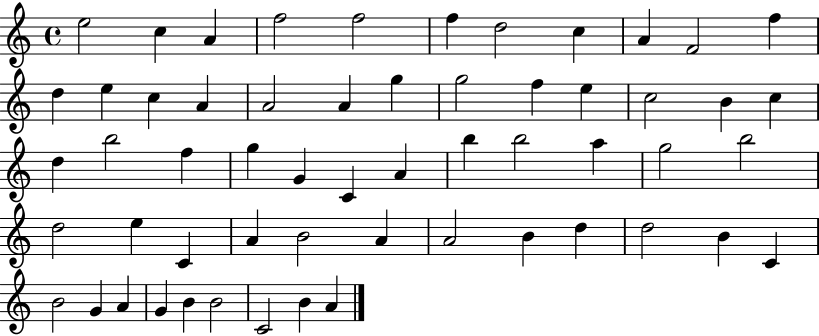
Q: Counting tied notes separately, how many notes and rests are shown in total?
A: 57